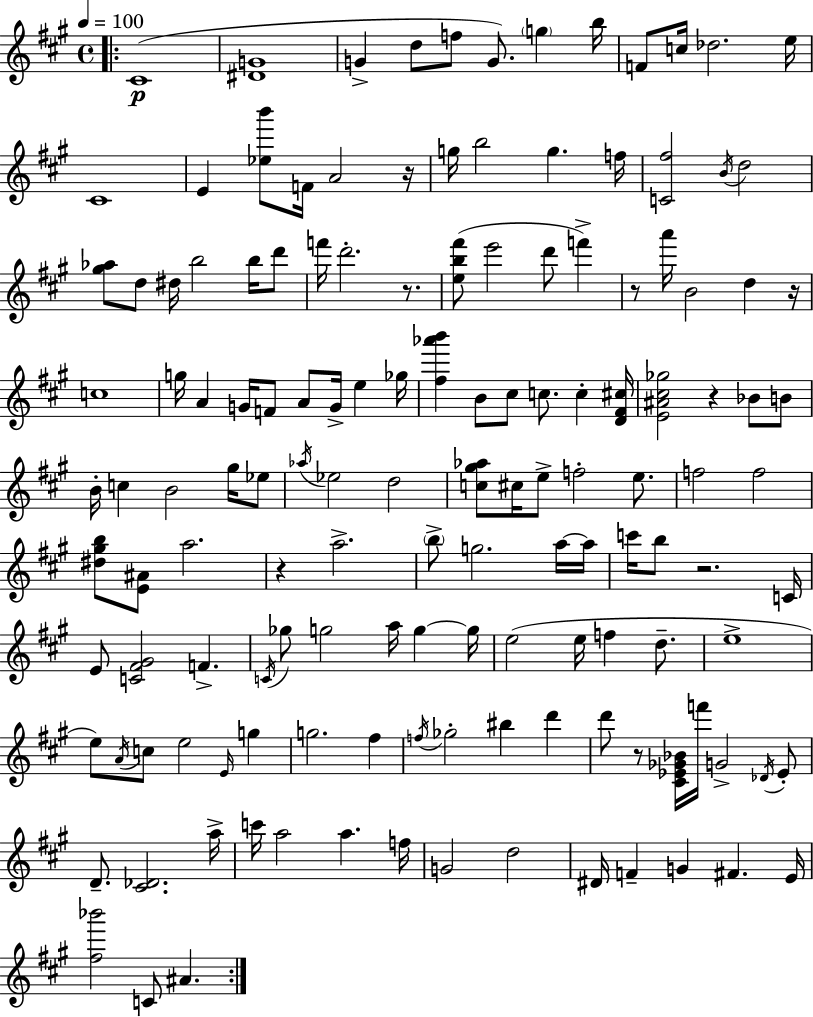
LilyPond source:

{
  \clef treble
  \time 4/4
  \defaultTimeSignature
  \key a \major
  \tempo 4 = 100
  \repeat volta 2 { \bar ".|:" cis'1(\p | <dis' g'>1 | g'4-> d''8 f''8 g'8.) \parenthesize g''4 b''16 | f'8 c''16 des''2. e''16 | \break cis'1 | e'4 <ees'' b'''>8 f'16 a'2 r16 | g''16 b''2 g''4. f''16 | <c' fis''>2 \acciaccatura { b'16 } d''2 | \break <gis'' aes''>8 d''8 dis''16 b''2 b''16 d'''8 | f'''16 d'''2.-. r8. | <e'' b'' fis'''>8( e'''2 d'''8 f'''4->) | r8 a'''16 b'2 d''4 r16 | \break c''1 | g''16 a'4 g'16 f'8 a'8 g'16-> e''4 ges''16 | <fis'' aes''' b'''>4 b'8 cis''8 c''8. c''4-. <d' fis' cis''>16 | <e' ais' cis'' ges''>2 r4 bes'8 b'8 | \break b'16-. c''4 b'2 gis''16 ees''8 | \acciaccatura { aes''16 } ees''2 d''2 | <c'' gis'' aes''>8 cis''16 e''8-> f''2-. e''8. | f''2 f''2 | \break <dis'' gis'' b''>8 <e' ais'>8 a''2. | r4 a''2.-> | \parenthesize b''8-> g''2. a''16~ a''16 | c'''16 b''8 r2. c'16 | \break e'8 <c' fis' gis'>2 f'4.-> | \acciaccatura { c'16 } ges''8 g''2 a''16 g''4~ g''16 | e''2( e''16 f''4 d''8.-- | e''1-> | \break e''8) \acciaccatura { a'16 } c''8 e''2 \grace { e'16 } g''4 | g''2. fis''4 | \acciaccatura { f''16 } ges''2-. bis''4 d'''4 | d'''8 r8 <cis' ees' ges' bes'>16 f'''16 g'2-> \acciaccatura { des'16 } ees'8-. | \break d'8.-- <cis' des'>2. a''16-> | c'''16 a''2 a''4. f''16 | g'2 d''2 | dis'16 f'4-- g'4 fis'4. e'16 | \break <fis'' bes'''>2 c'8 ais'4. | }
}